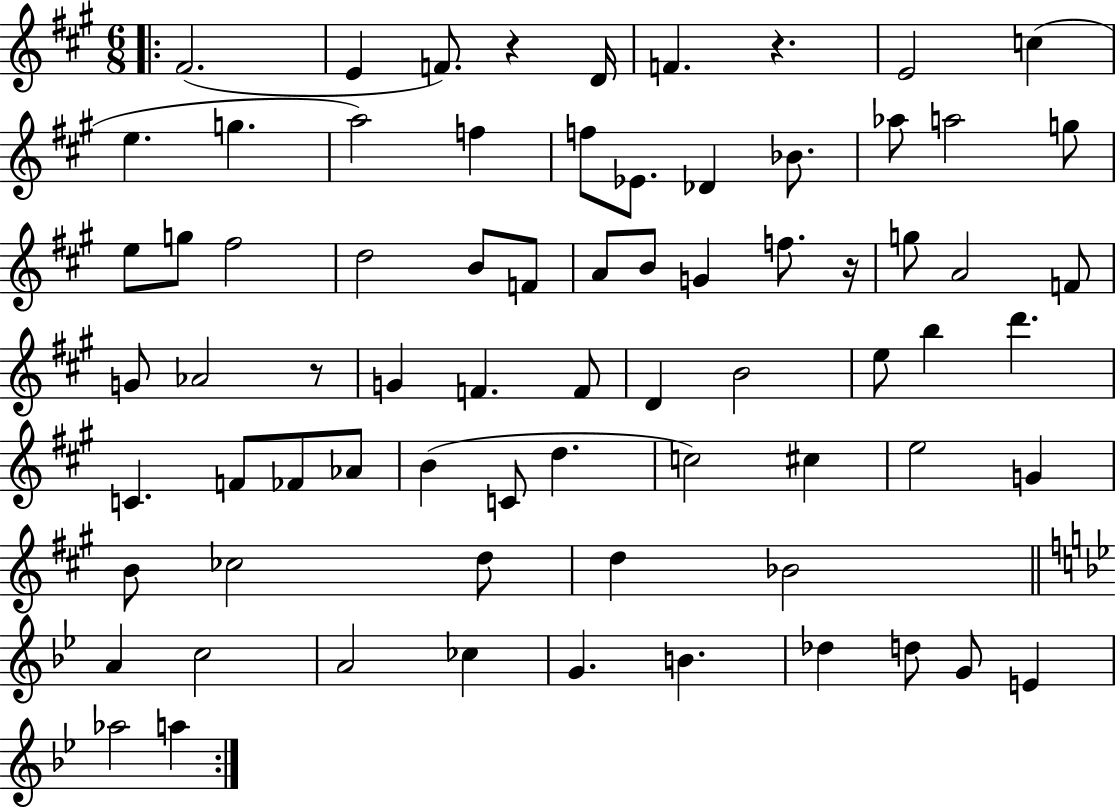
{
  \clef treble
  \numericTimeSignature
  \time 6/8
  \key a \major
  \repeat volta 2 { \bar ".|:" fis'2.( | e'4 f'8.) r4 d'16 | f'4. r4. | e'2 c''4( | \break e''4. g''4. | a''2) f''4 | f''8 ees'8. des'4 bes'8. | aes''8 a''2 g''8 | \break e''8 g''8 fis''2 | d''2 b'8 f'8 | a'8 b'8 g'4 f''8. r16 | g''8 a'2 f'8 | \break g'8 aes'2 r8 | g'4 f'4. f'8 | d'4 b'2 | e''8 b''4 d'''4. | \break c'4. f'8 fes'8 aes'8 | b'4( c'8 d''4. | c''2) cis''4 | e''2 g'4 | \break b'8 ces''2 d''8 | d''4 bes'2 | \bar "||" \break \key bes \major a'4 c''2 | a'2 ces''4 | g'4. b'4. | des''4 d''8 g'8 e'4 | \break aes''2 a''4 | }
}